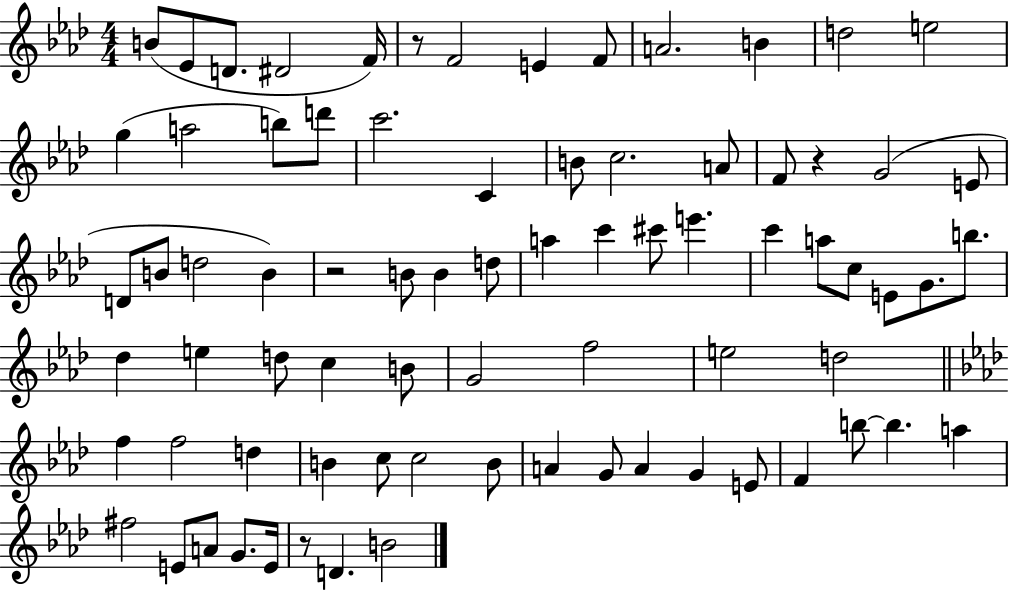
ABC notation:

X:1
T:
M:4/4
L:1/8
K:Ab
(=B E =D3/2 ^D4 F/2) | z F4 =E2 F | =A6 =B2 | =d4 =e4 |
(g2 =a4 =b) =d' | c'6 C2 | =B c6 =A | F z2 (G4 =E |
=D =B =d4 =B2) | z4 =B =B2 =d | =a2 c'2 ^c' =e'3 | c'2 =a c =E G3/2 =b3/2 |
d2 =e2 =d c2 =B | G4 f4 | =e4 =d4 ||
K:Ab
f2 f4 =d2 | =B2 c c4 =B | =A2 G =A2 G2 =E | F2 =b- =b3 =a2 |
^f4 =E =A G3/2 =E/2 | z =D3 =B4 |]